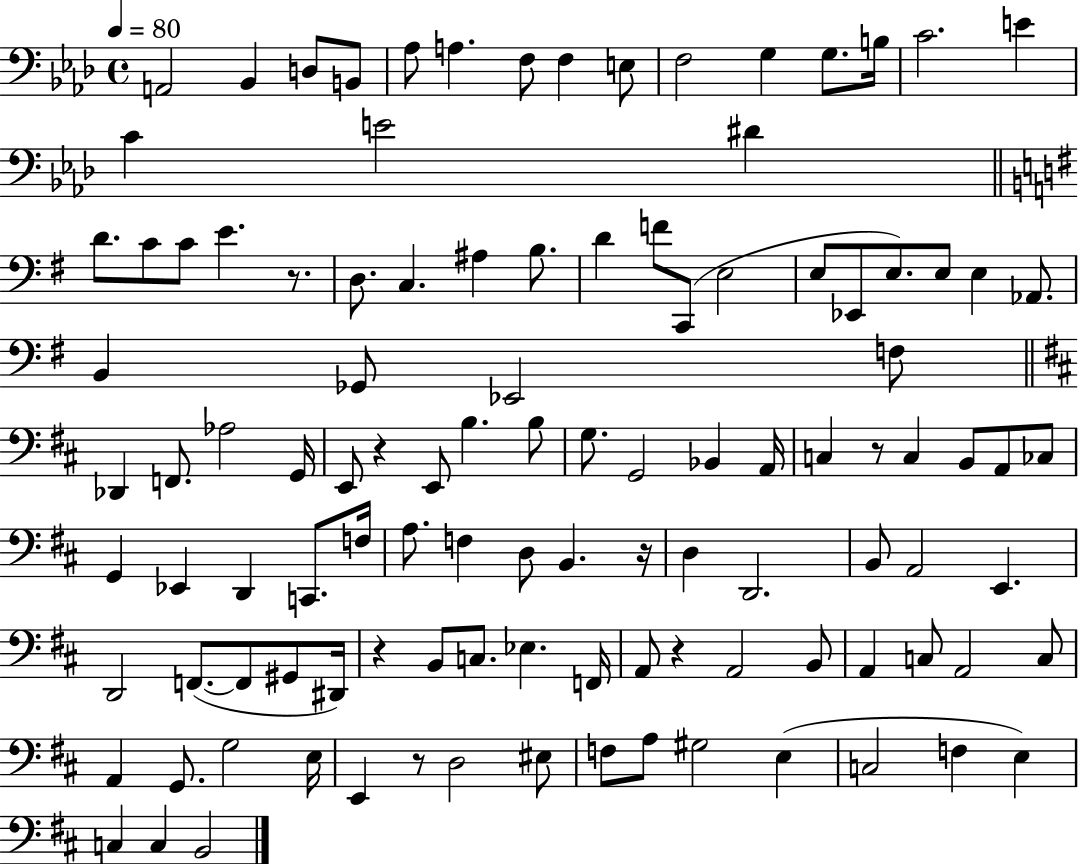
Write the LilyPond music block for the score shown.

{
  \clef bass
  \time 4/4
  \defaultTimeSignature
  \key aes \major
  \tempo 4 = 80
  a,2 bes,4 d8 b,8 | aes8 a4. f8 f4 e8 | f2 g4 g8. b16 | c'2. e'4 | \break c'4 e'2 dis'4 | \bar "||" \break \key g \major d'8. c'8 c'8 e'4. r8. | d8. c4. ais4 b8. | d'4 f'8 c,8( e2 | e8 ees,8 e8.) e8 e4 aes,8. | \break b,4 ges,8 ees,2 f8 | \bar "||" \break \key d \major des,4 f,8. aes2 g,16 | e,8 r4 e,8 b4. b8 | g8. g,2 bes,4 a,16 | c4 r8 c4 b,8 a,8 ces8 | \break g,4 ees,4 d,4 c,8. f16 | a8. f4 d8 b,4. r16 | d4 d,2. | b,8 a,2 e,4. | \break d,2 f,8.~( f,8 gis,8 dis,16) | r4 b,8 c8. ees4. f,16 | a,8 r4 a,2 b,8 | a,4 c8 a,2 c8 | \break a,4 g,8. g2 e16 | e,4 r8 d2 eis8 | f8 a8 gis2 e4( | c2 f4 e4) | \break c4 c4 b,2 | \bar "|."
}